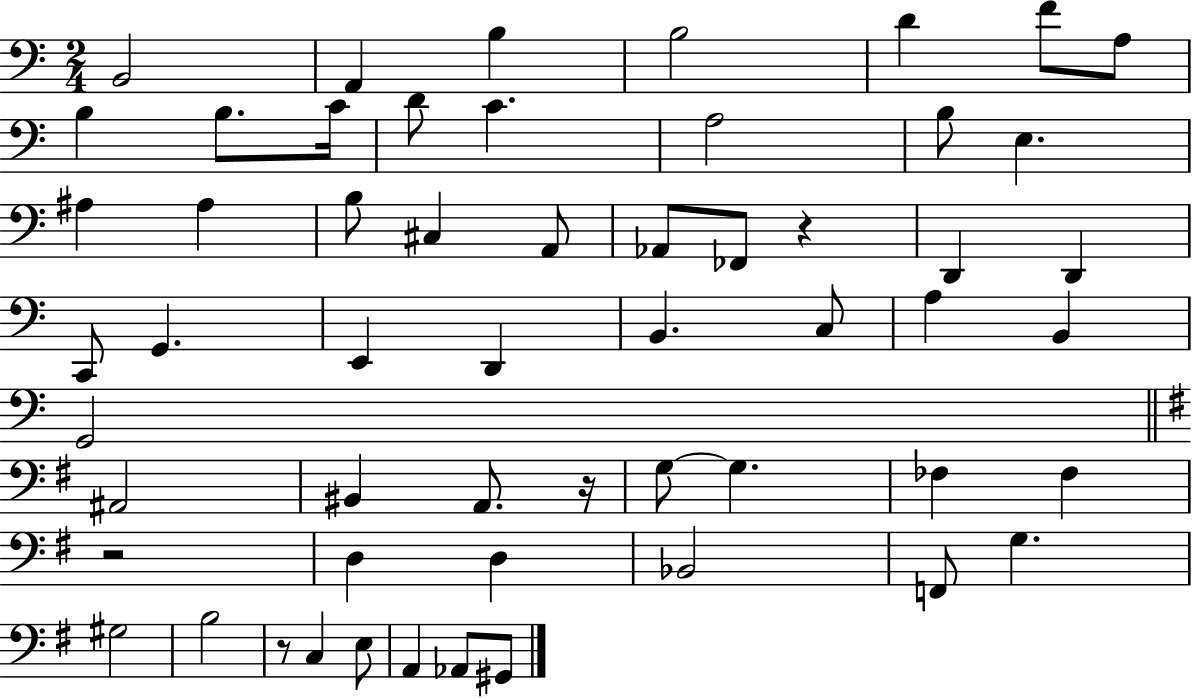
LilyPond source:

{
  \clef bass
  \numericTimeSignature
  \time 2/4
  \key c \major
  b,2 | a,4 b4 | b2 | d'4 f'8 a8 | \break b4 b8. c'16 | d'8 c'4. | a2 | b8 e4. | \break ais4 ais4 | b8 cis4 a,8 | aes,8 fes,8 r4 | d,4 d,4 | \break c,8 g,4. | e,4 d,4 | b,4. c8 | a4 b,4 | \break g,2 | \bar "||" \break \key g \major ais,2 | bis,4 a,8. r16 | g8~ g4. | fes4 fes4 | \break r2 | d4 d4 | bes,2 | f,8 g4. | \break gis2 | b2 | r8 c4 e8 | a,4 aes,8 gis,8 | \break \bar "|."
}